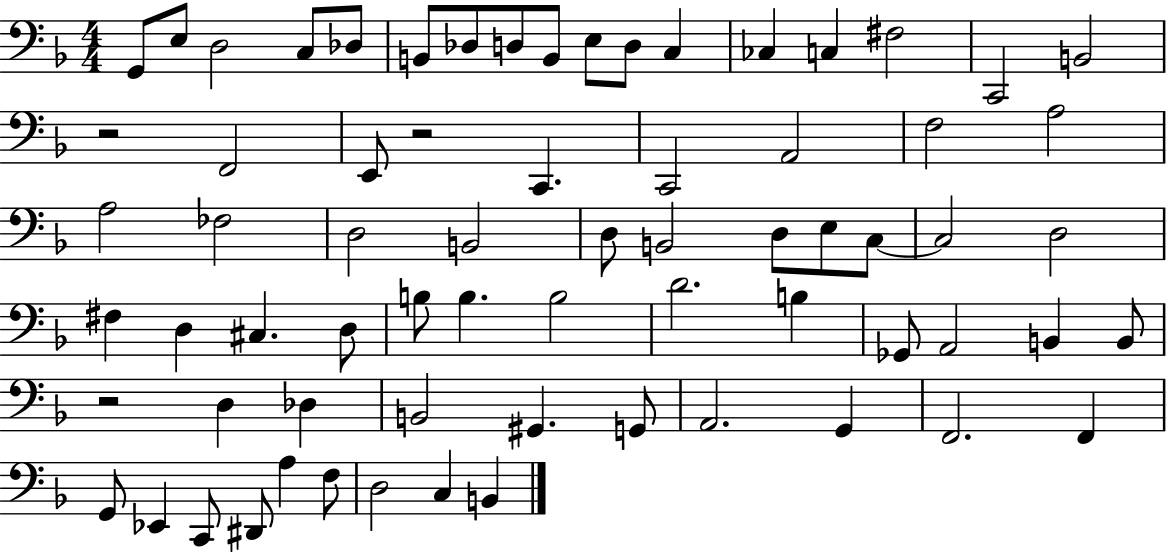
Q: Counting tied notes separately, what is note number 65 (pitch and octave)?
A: C3